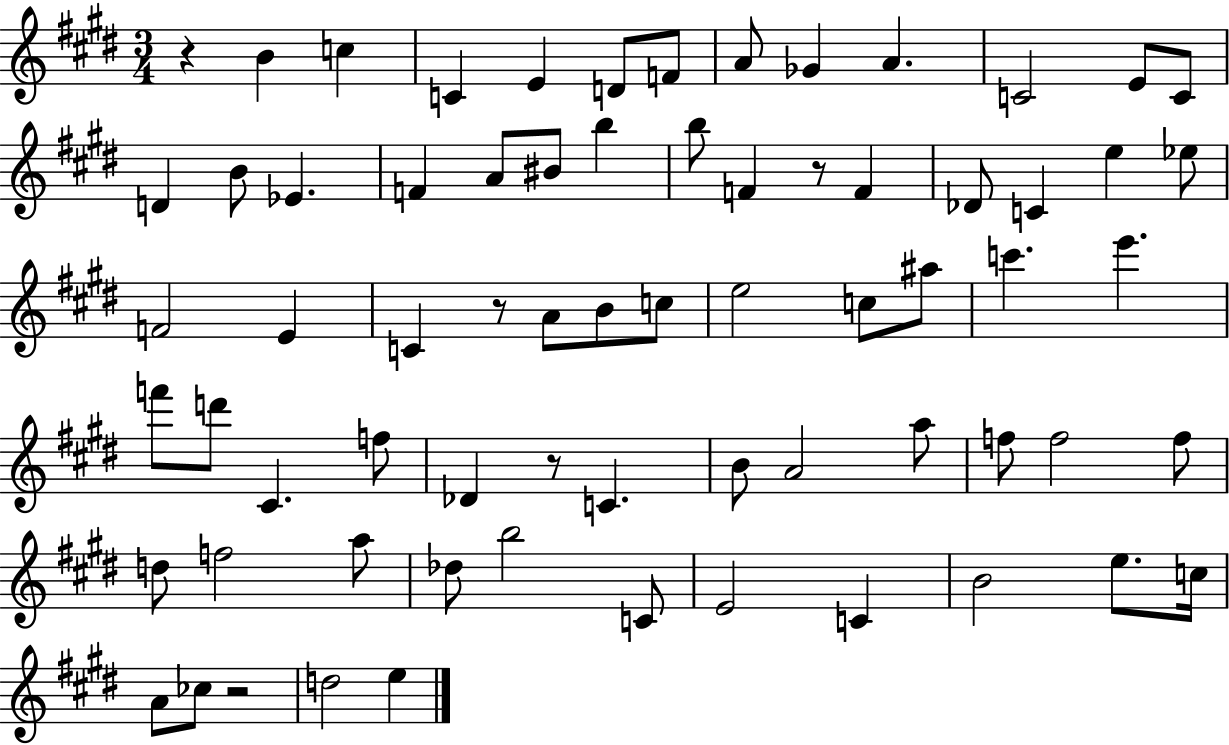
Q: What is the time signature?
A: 3/4